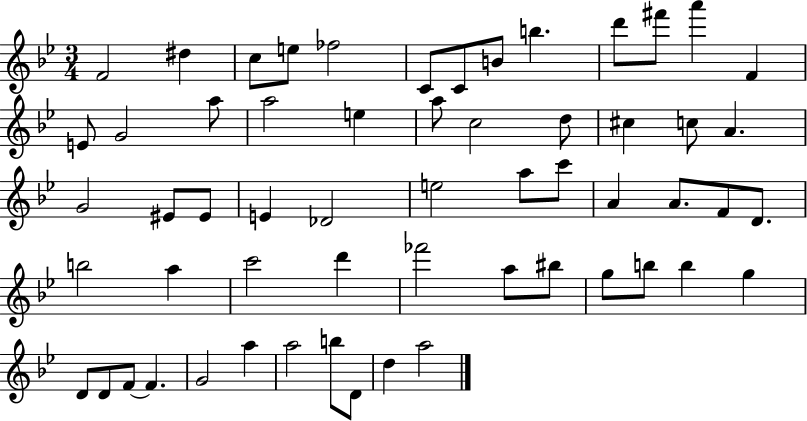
X:1
T:
M:3/4
L:1/8
K:Bb
F4 ^d2 | c =e _f4 | C C =B =b3 | d' ^f' a'2 =F2 |
=E G4 a | a4 =e2 | a c4 d | ^c2 =c A3 |
G4 ^E ^E | =E2 _D4 | =e4 a c' | A2 A3/2 F D3/2 |
=b4 a2 | c'4 d'2 | _f'4 a ^b | g =b =b2 g2 |
D D F- F3 | G4 a2 | a4 =b D | d2 a4 |]